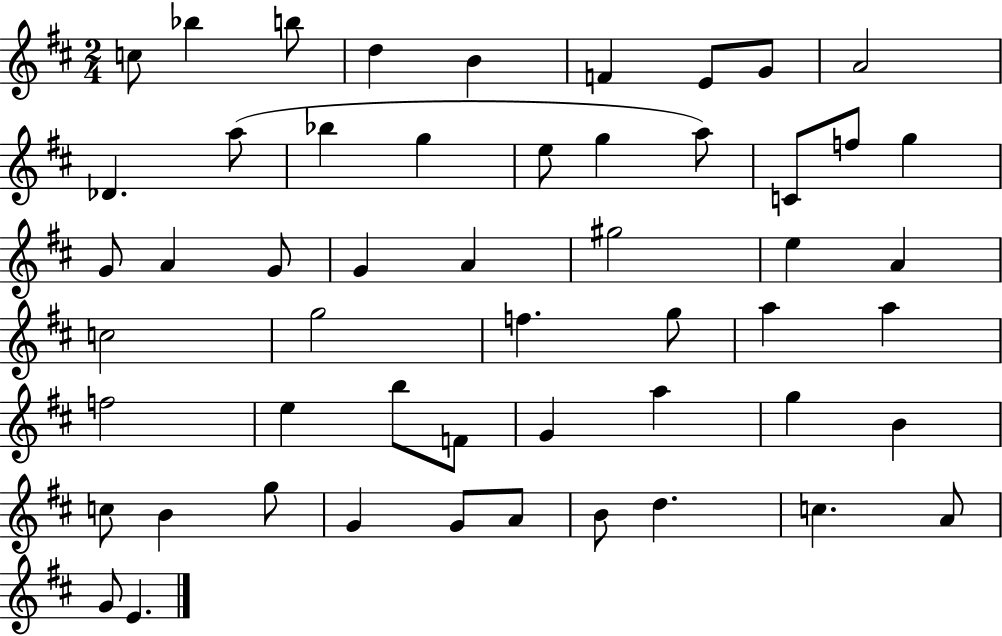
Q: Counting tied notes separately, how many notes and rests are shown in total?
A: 53